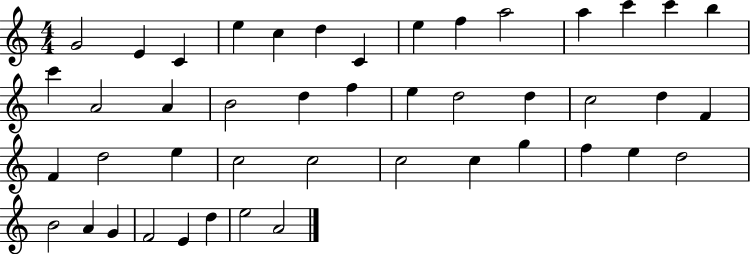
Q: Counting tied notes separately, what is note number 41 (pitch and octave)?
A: F4